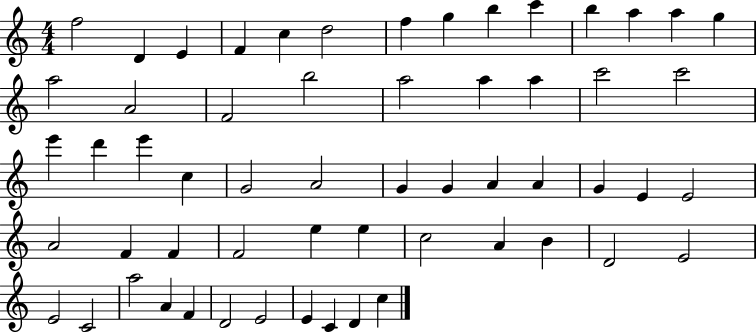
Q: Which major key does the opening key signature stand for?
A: C major